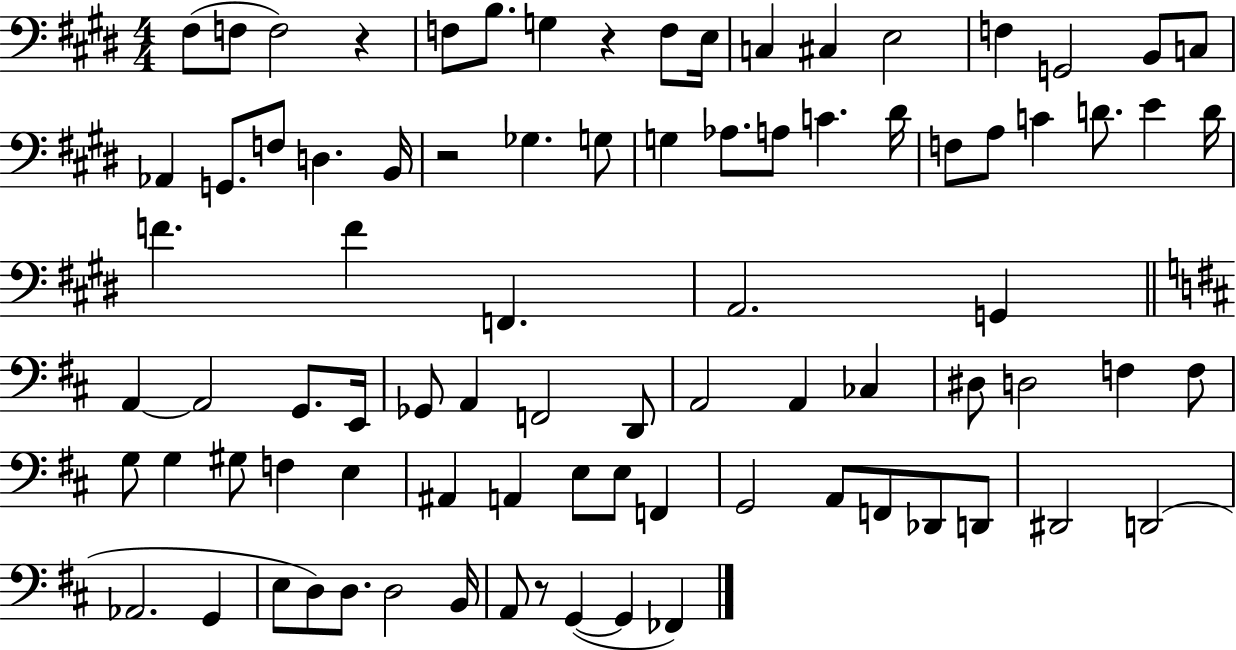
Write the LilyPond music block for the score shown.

{
  \clef bass
  \numericTimeSignature
  \time 4/4
  \key e \major
  fis8( f8 f2) r4 | f8 b8. g4 r4 f8 e16 | c4 cis4 e2 | f4 g,2 b,8 c8 | \break aes,4 g,8. f8 d4. b,16 | r2 ges4. g8 | g4 aes8. a8 c'4. dis'16 | f8 a8 c'4 d'8. e'4 d'16 | \break f'4. f'4 f,4. | a,2. g,4 | \bar "||" \break \key b \minor a,4~ a,2 g,8. e,16 | ges,8 a,4 f,2 d,8 | a,2 a,4 ces4 | dis8 d2 f4 f8 | \break g8 g4 gis8 f4 e4 | ais,4 a,4 e8 e8 f,4 | g,2 a,8 f,8 des,8 d,8 | dis,2 d,2( | \break aes,2. g,4 | e8 d8) d8. d2 b,16 | a,8 r8 g,4~( g,4 fes,4) | \bar "|."
}